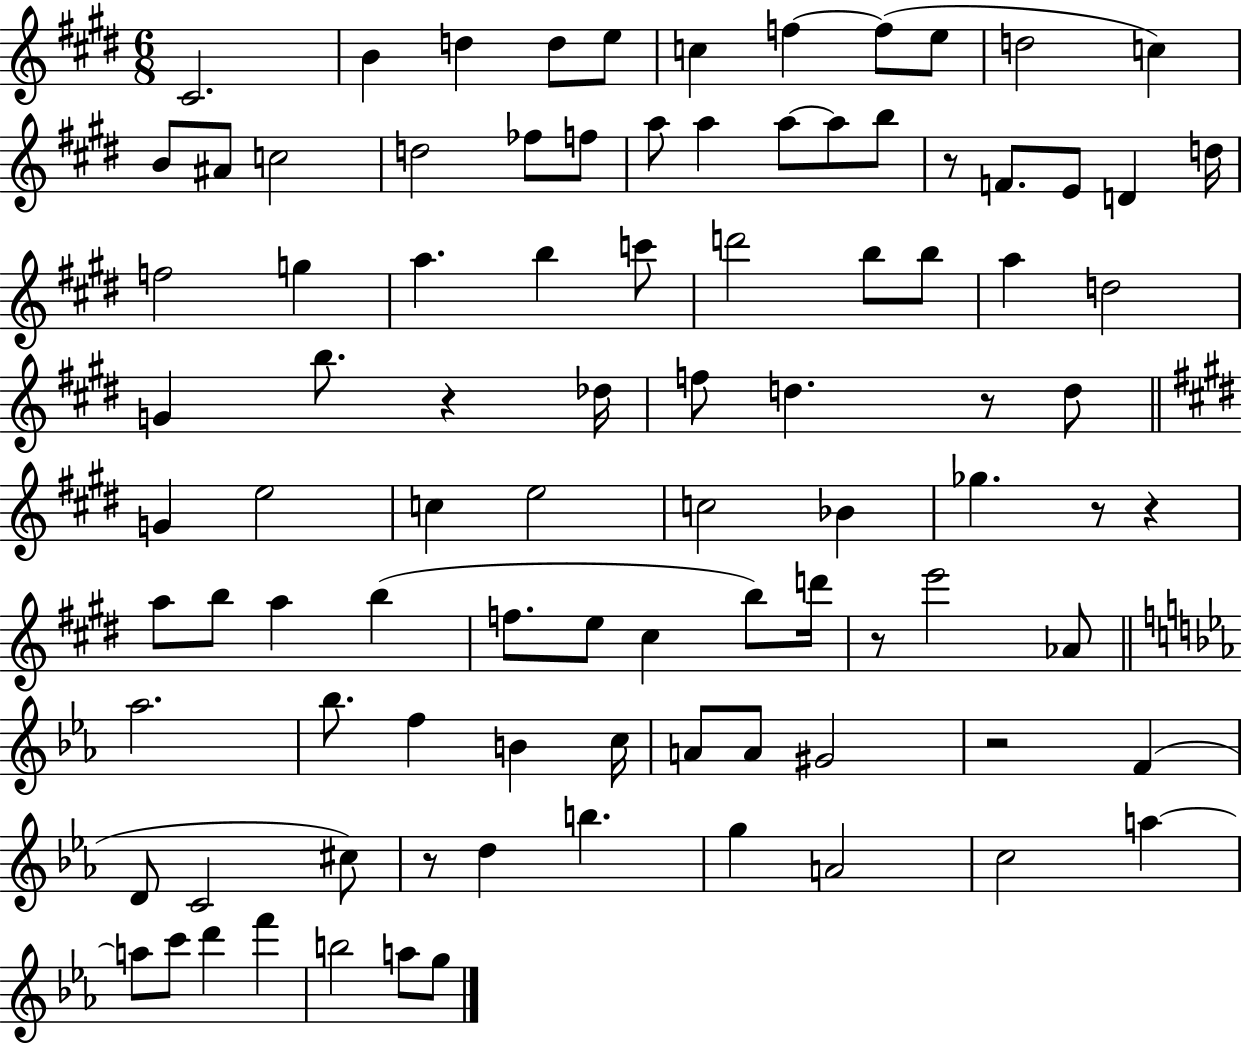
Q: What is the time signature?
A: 6/8